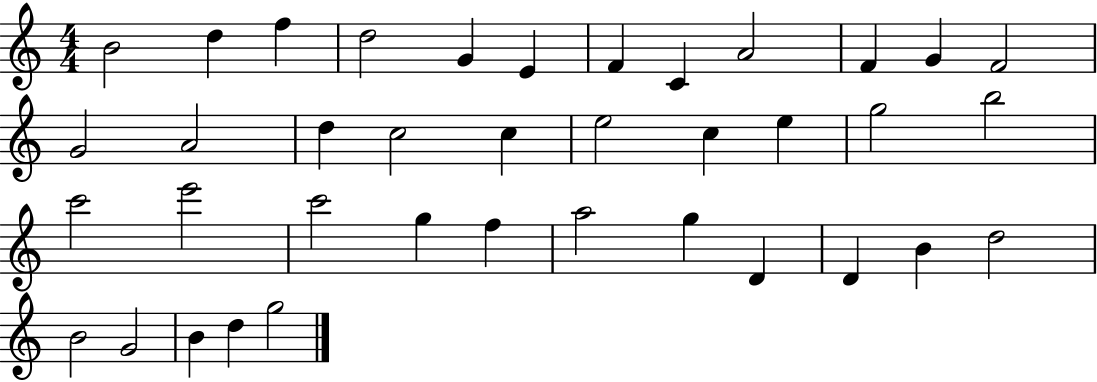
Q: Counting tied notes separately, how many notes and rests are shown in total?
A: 38